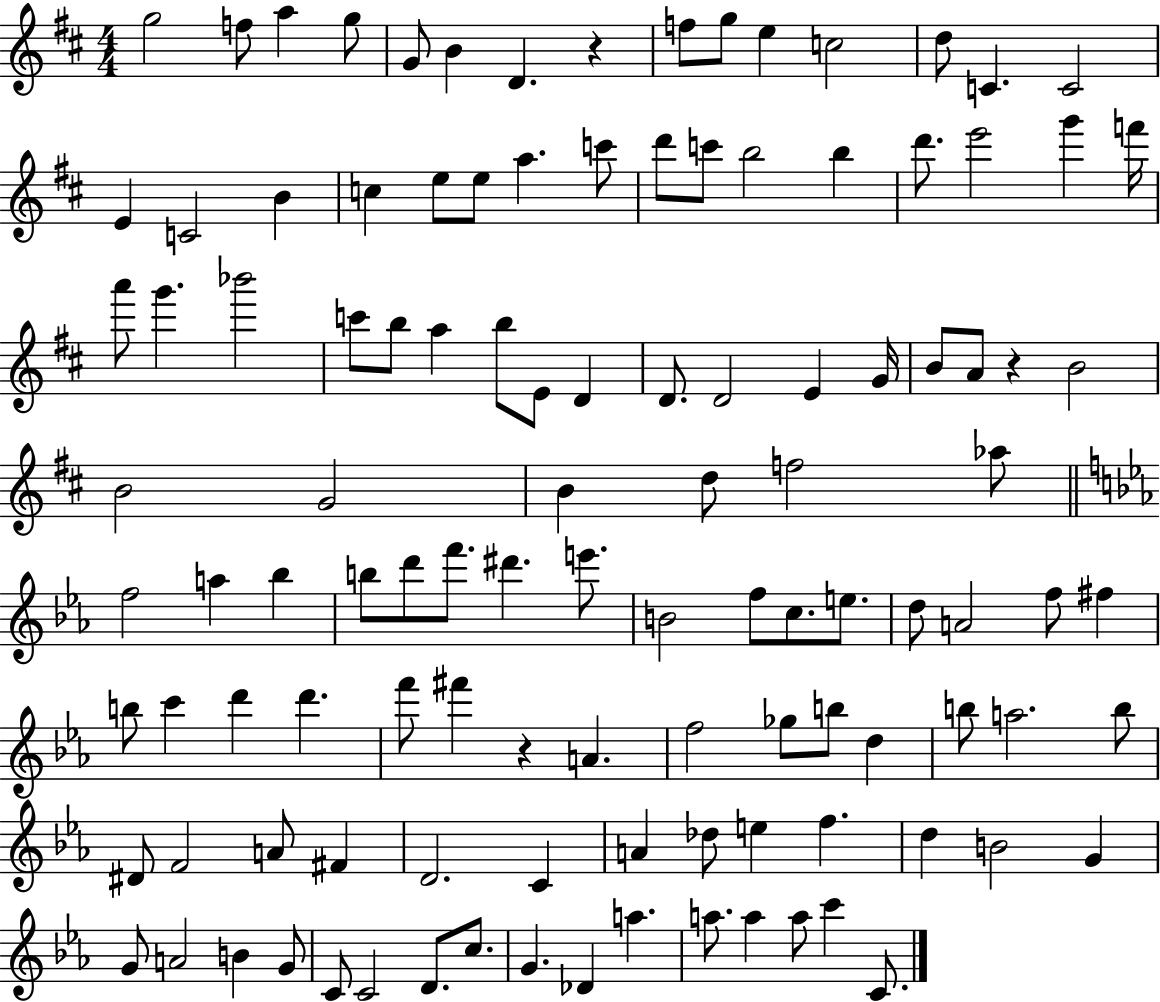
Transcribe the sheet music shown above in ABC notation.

X:1
T:
M:4/4
L:1/8
K:D
g4 =f a2 g | G B2 D3 z2 | =f g e2 =c4 | d =C3 =C4 |
E2 =C4 B2 | =c2 e e a3 =c' | d' =c' b4 b2 | d'3/2 e'4 g'2 =f'/2 |
a' g'3 _b'4 | =c' b a2 b E D2 | D3/2 D4 E2 G/2 | B A z2 B4 |
B4 G4 | B2 d =f4 _a ||
K:Eb
f4 =a2 b2 | =b d' f'3/2 ^d'3 =e'3/2 | =B4 f c3/2 =e3/2 | d =A4 f ^f2 |
=b c'2 d'2 d'3 | f' ^f'2 z2 =A3 | f4 _g =b d2 | =b =a6 =b |
^D F4 =A ^F2 | D6 C2 | =A2 _d =e2 f3 | d2 =B4 G2 |
G =A4 =B2 G | C C4 D3/2 c3/2 | G3 _D2 =a3 | =a3/2 =a2 =a c'2 C3/2 |]